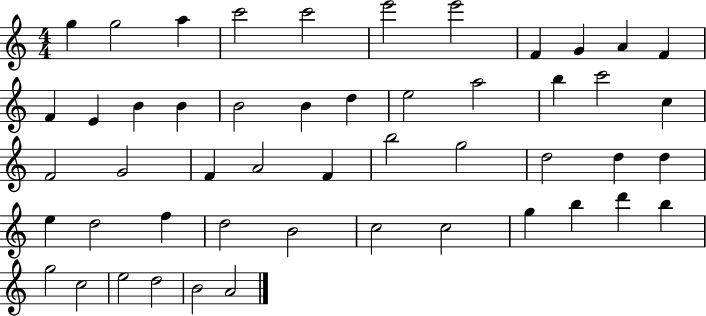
G5/q G5/h A5/q C6/h C6/h E6/h E6/h F4/q G4/q A4/q F4/q F4/q E4/q B4/q B4/q B4/h B4/q D5/q E5/h A5/h B5/q C6/h C5/q F4/h G4/h F4/q A4/h F4/q B5/h G5/h D5/h D5/q D5/q E5/q D5/h F5/q D5/h B4/h C5/h C5/h G5/q B5/q D6/q B5/q G5/h C5/h E5/h D5/h B4/h A4/h